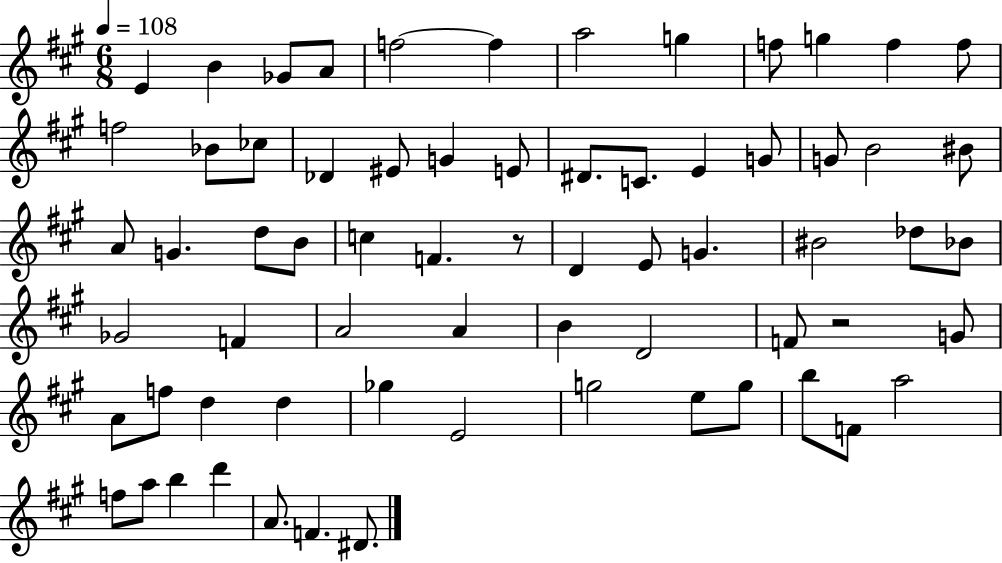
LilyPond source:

{
  \clef treble
  \numericTimeSignature
  \time 6/8
  \key a \major
  \tempo 4 = 108
  e'4 b'4 ges'8 a'8 | f''2~ f''4 | a''2 g''4 | f''8 g''4 f''4 f''8 | \break f''2 bes'8 ces''8 | des'4 eis'8 g'4 e'8 | dis'8. c'8. e'4 g'8 | g'8 b'2 bis'8 | \break a'8 g'4. d''8 b'8 | c''4 f'4. r8 | d'4 e'8 g'4. | bis'2 des''8 bes'8 | \break ges'2 f'4 | a'2 a'4 | b'4 d'2 | f'8 r2 g'8 | \break a'8 f''8 d''4 d''4 | ges''4 e'2 | g''2 e''8 g''8 | b''8 f'8 a''2 | \break f''8 a''8 b''4 d'''4 | a'8. f'4. dis'8. | \bar "|."
}